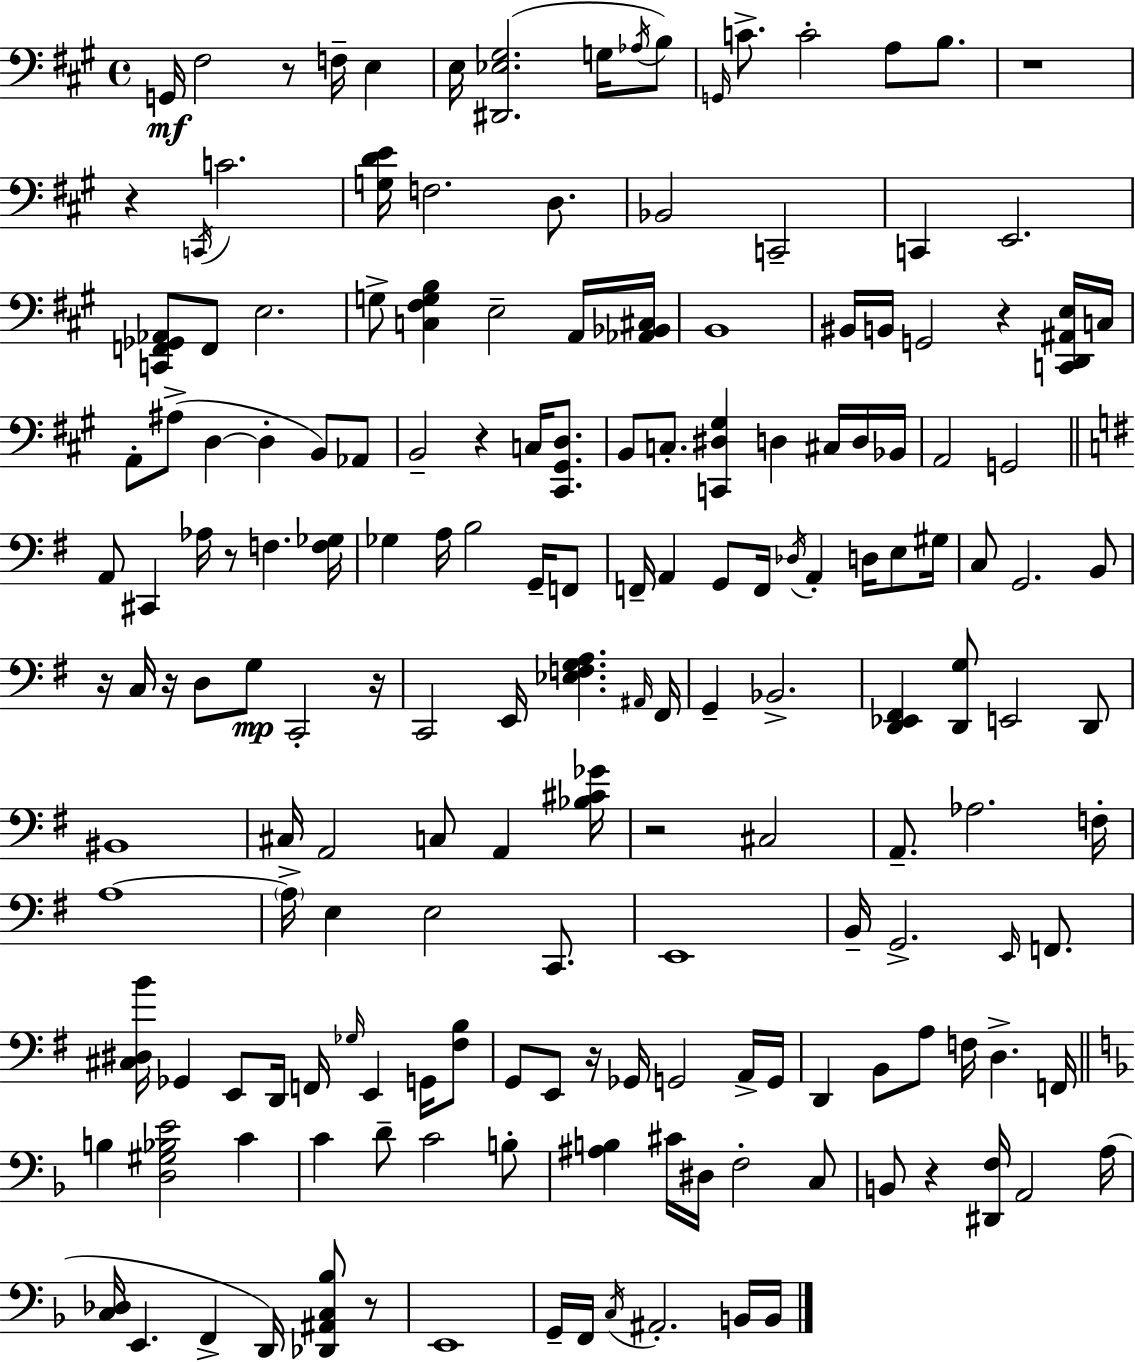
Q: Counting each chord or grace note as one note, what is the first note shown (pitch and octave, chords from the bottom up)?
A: G2